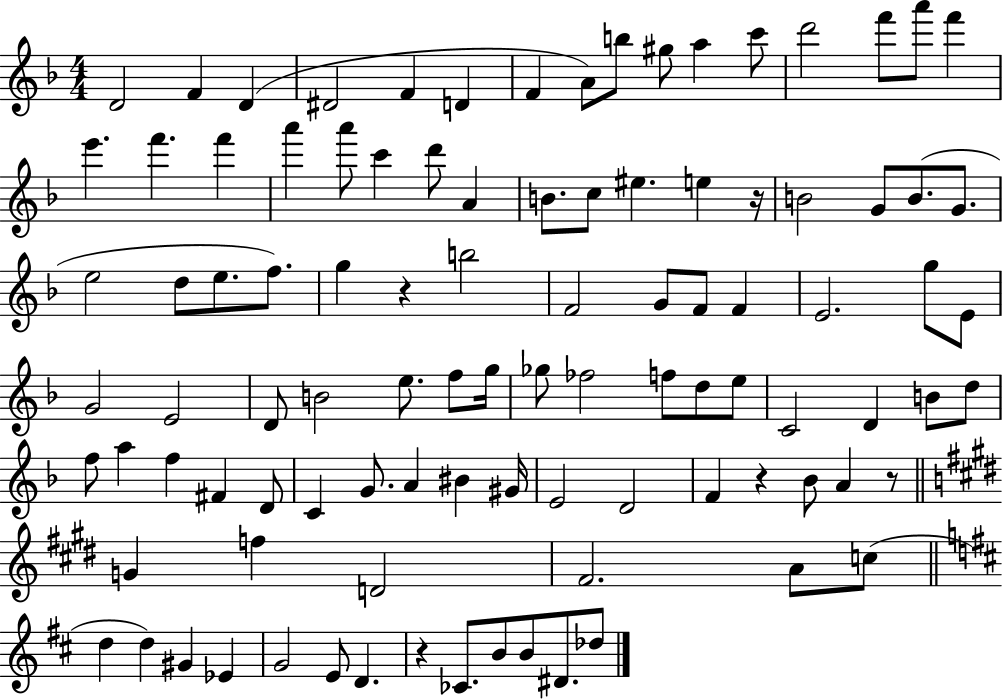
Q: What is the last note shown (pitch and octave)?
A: Db5